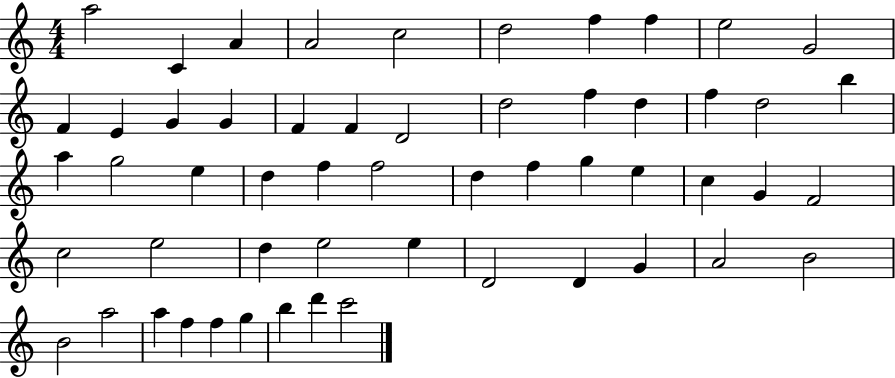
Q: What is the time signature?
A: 4/4